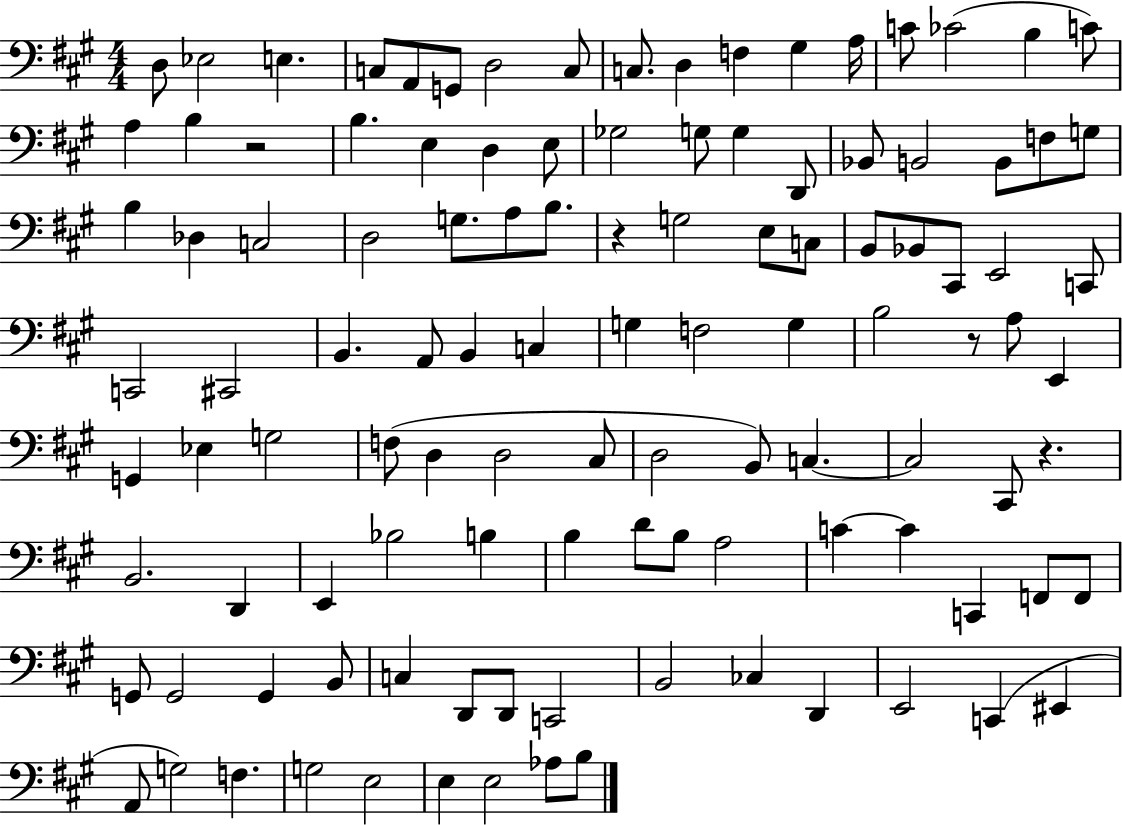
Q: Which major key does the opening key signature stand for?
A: A major